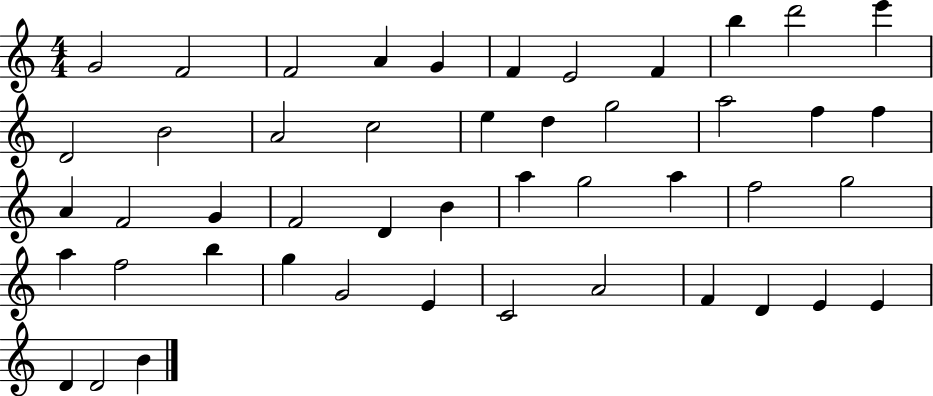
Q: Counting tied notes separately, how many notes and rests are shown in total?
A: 47